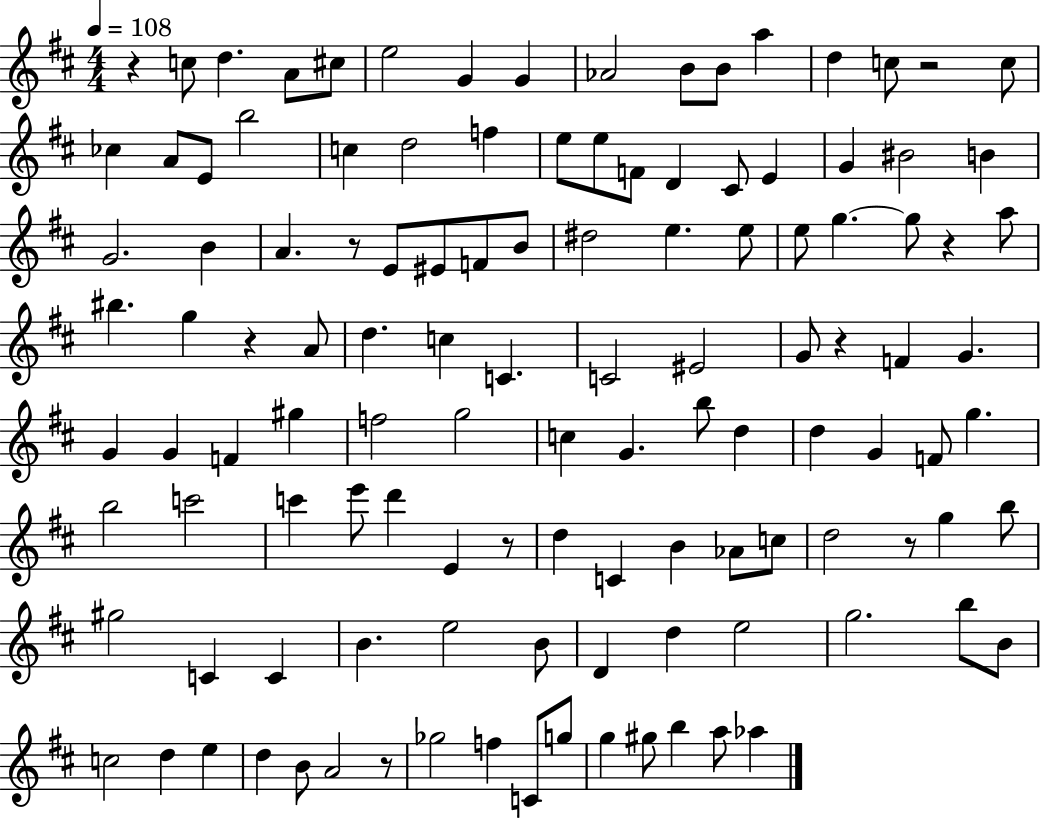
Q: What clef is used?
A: treble